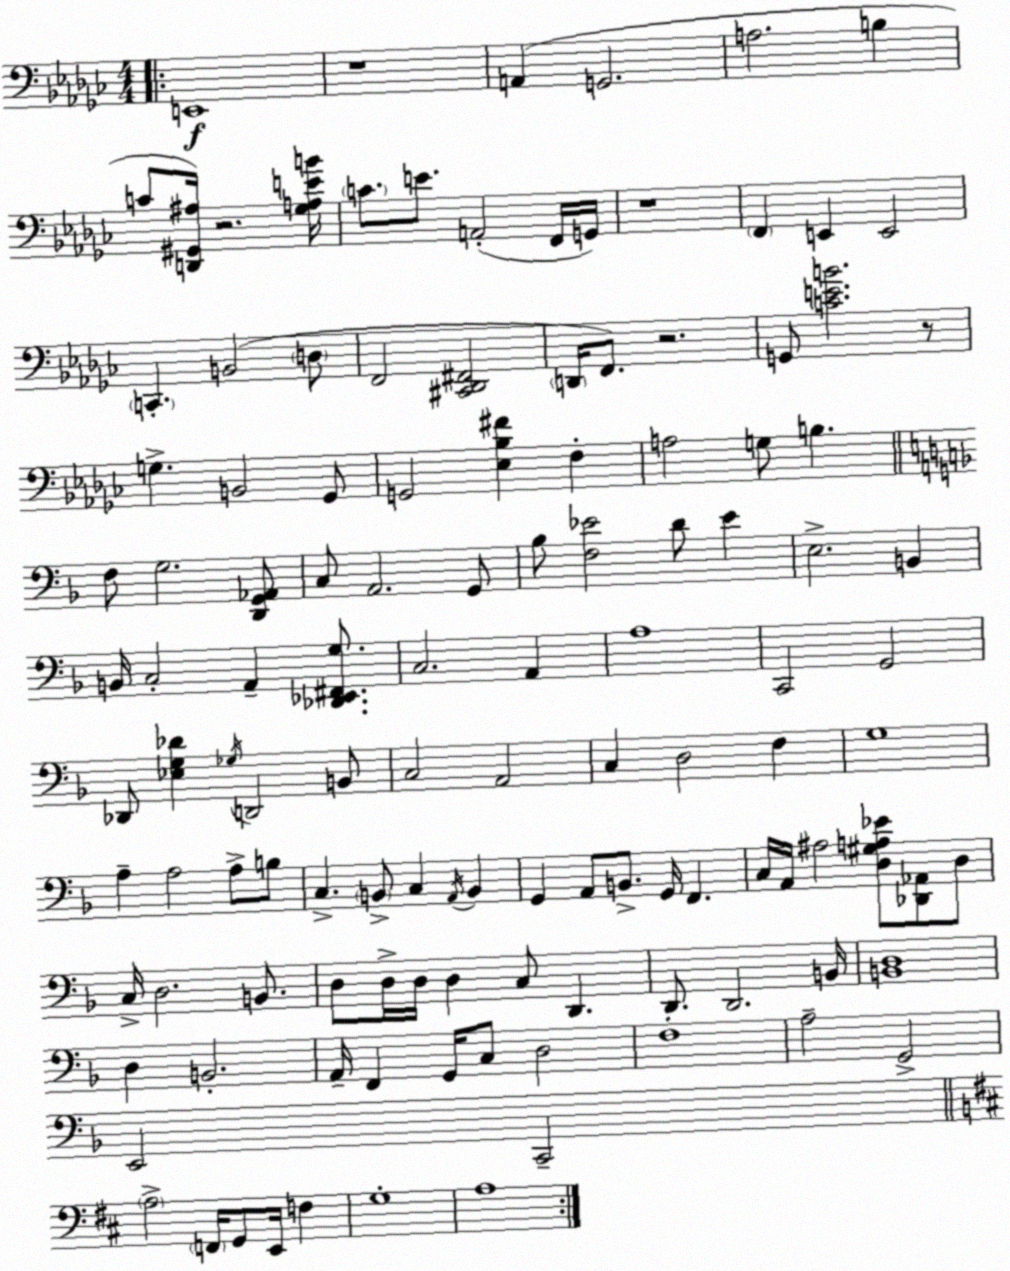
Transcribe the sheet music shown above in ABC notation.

X:1
T:
M:4/4
L:1/8
K:Ebm clef=bass
|: !f!=E,,8 | z8 | (=A,,2 =G,,6 | =A,6 =B,2 |
=C [=D,,^G,,^A,]/2) z6 [_G,=A,=E=B]/2 | =C3/2 =E3/2 (.=A,,4 F,,/2 =G,,/2) | z8 | F,,2 =E,,2 =E,,4 |
.=C,,3 (=B,,4 =D, | F,,4 [^C,,D,,^F,,]4 | =D,,/2 F,,3/2) z6 | =G,, [=C=E=B]6 z |
!accent!=G,3 =B,,4 _G,, | =G,,4 [E,B,^F]2 .=F,2 | =A,4 =G, =B,3 ||
K:F clef=bass
F, G,6 [D,,G,,_A,,] | C, A,,6 G,, | B, [F,_E]4 D _E2 | !accent!E,6 =B,,2 |
=B,,/2 .C,4 !tenuto!A,,2 [_D,,_E,,^F,,G,]3/2 | C,6 A,,2 | A,8 | C,,4 G,,4 |
_D,, [_E,G,_D]2 {/_G,/2} =D,,4 =B,, | C,4 A,,4 | C,2 D,4 F,2 | G,8 |
!tenuto!A,2 A,4 !accent!A, =B, | !accent!C,3 !accent!=B,, C,2 {/A,,/2} =B,,2 | G,,2 A,, !accent!=B,,3/2 G,,/2 F,,3 | C,/2 A,,/2 ^A,4 [D,^G,=A,_E] [_D,,_A,,] =D, |
!accent!C,/2 D,6 =B,,3/2 | D, !accent!D,/2 D,/2 D,2 C, D,,3 | D,,3/2 D,,6 =B,,/2 | [=B,,D,]8 |
D,2 .=B,,6 | !tenuto!A,,/2 F,,2 G,,/2 C, D,4 | .F,8 | !tenuto!A,4 !accent!G,,4 |
E,,4 !tenuto!C,,4 ||
K:D clef=bass
!accent!A,4 =F,,/2 G,, E,,/2 =F,2 | .G,8 | A,8 :|